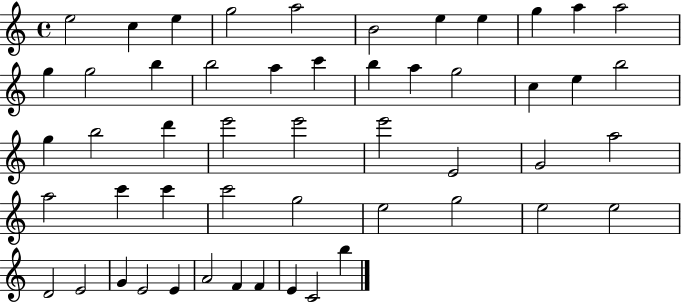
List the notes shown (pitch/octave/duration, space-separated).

E5/h C5/q E5/q G5/h A5/h B4/h E5/q E5/q G5/q A5/q A5/h G5/q G5/h B5/q B5/h A5/q C6/q B5/q A5/q G5/h C5/q E5/q B5/h G5/q B5/h D6/q E6/h E6/h E6/h E4/h G4/h A5/h A5/h C6/q C6/q C6/h G5/h E5/h G5/h E5/h E5/h D4/h E4/h G4/q E4/h E4/q A4/h F4/q F4/q E4/q C4/h B5/q